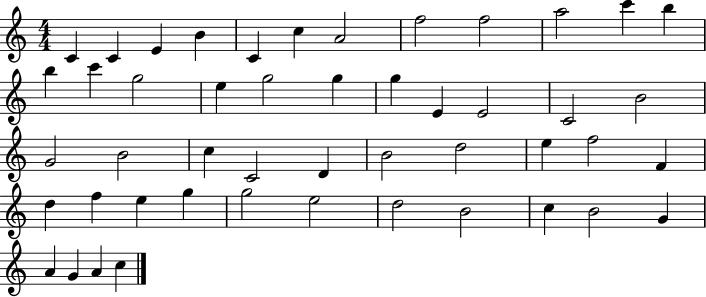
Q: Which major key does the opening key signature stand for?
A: C major